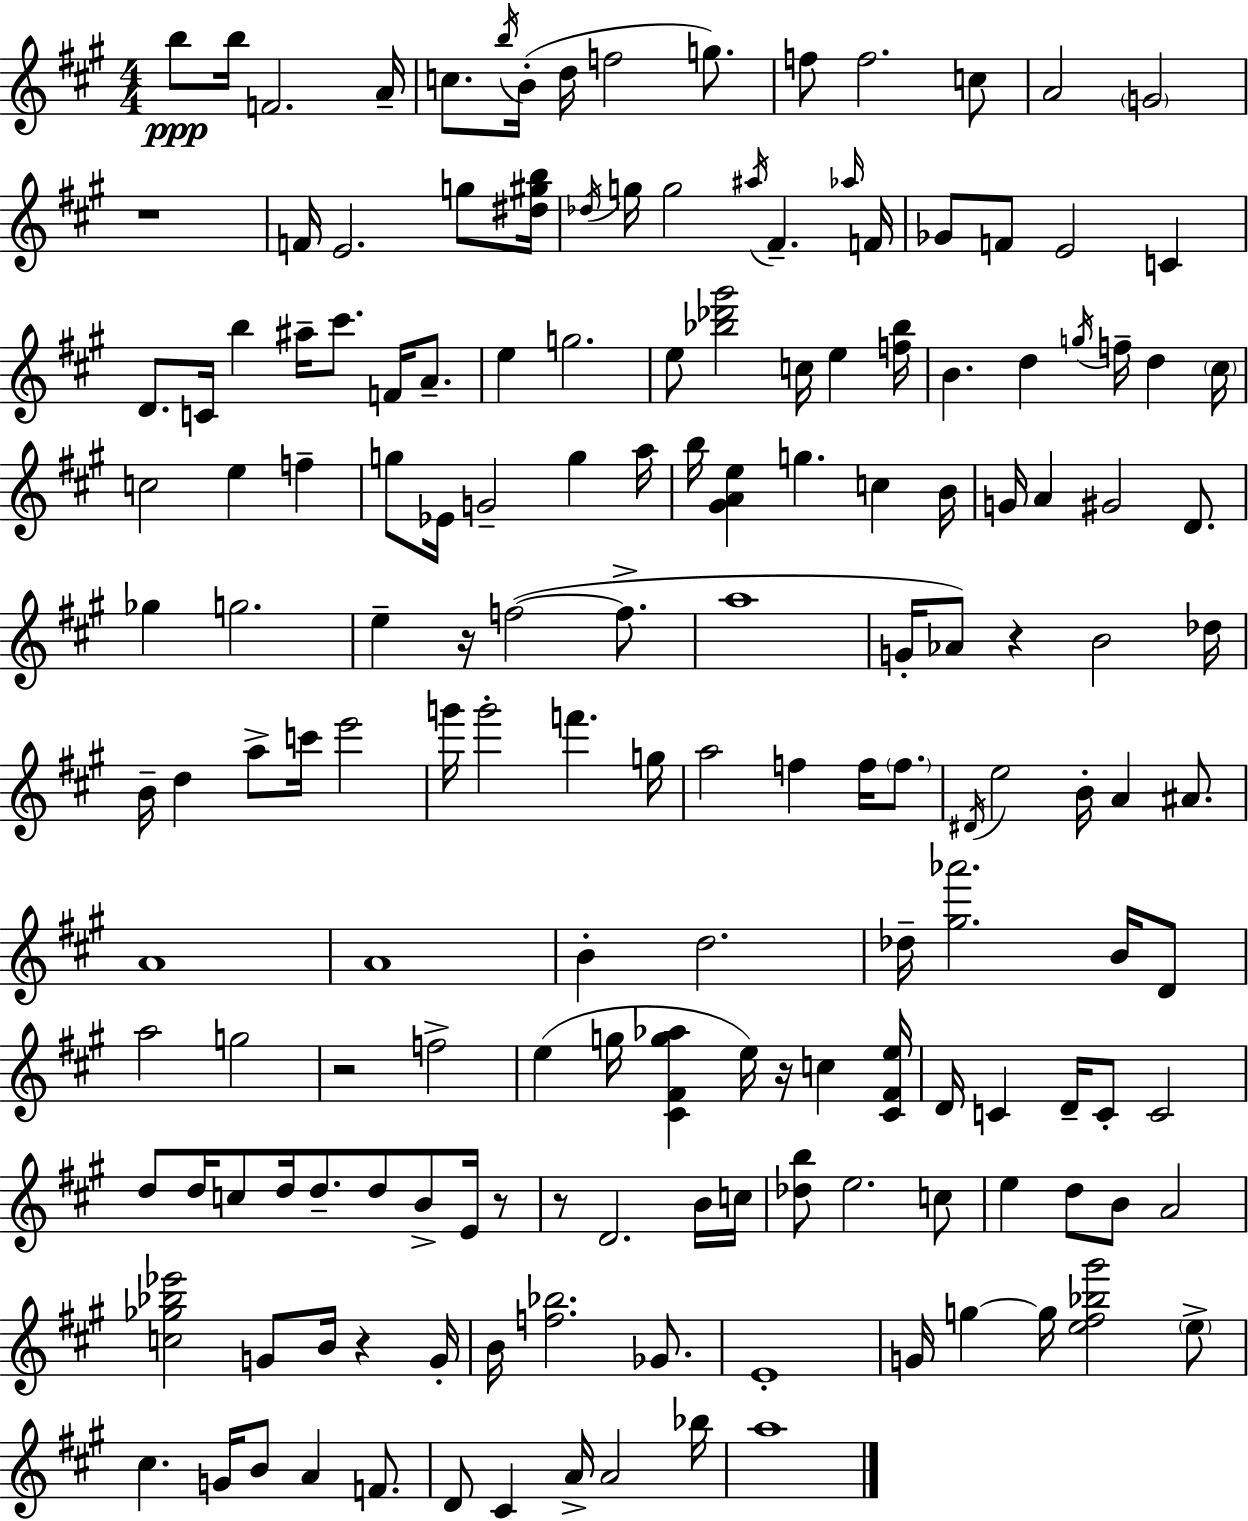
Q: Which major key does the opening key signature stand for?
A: A major